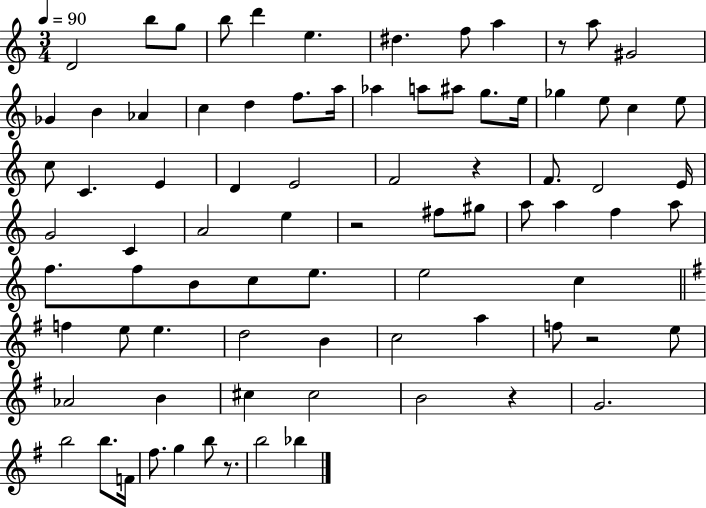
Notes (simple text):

D4/h B5/e G5/e B5/e D6/q E5/q. D#5/q. F5/e A5/q R/e A5/e G#4/h Gb4/q B4/q Ab4/q C5/q D5/q F5/e. A5/s Ab5/q A5/e A#5/e G5/e. E5/s Gb5/q E5/e C5/q E5/e C5/e C4/q. E4/q D4/q E4/h F4/h R/q F4/e. D4/h E4/s G4/h C4/q A4/h E5/q R/h F#5/e G#5/e A5/e A5/q F5/q A5/e F5/e. F5/e B4/e C5/e E5/e. E5/h C5/q F5/q E5/e E5/q. D5/h B4/q C5/h A5/q F5/e R/h E5/e Ab4/h B4/q C#5/q C#5/h B4/h R/q G4/h. B5/h B5/e. F4/s F#5/e. G5/q B5/e R/e. B5/h Bb5/q